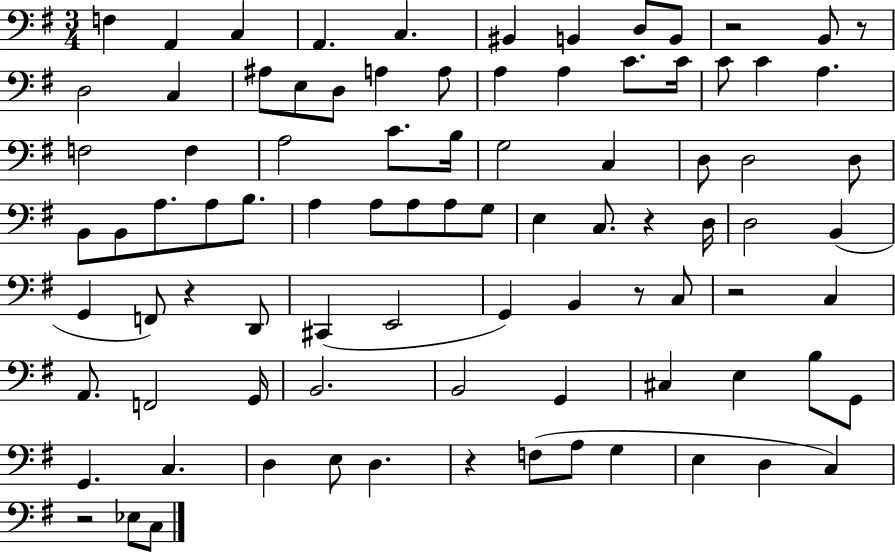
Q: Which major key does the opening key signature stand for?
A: G major